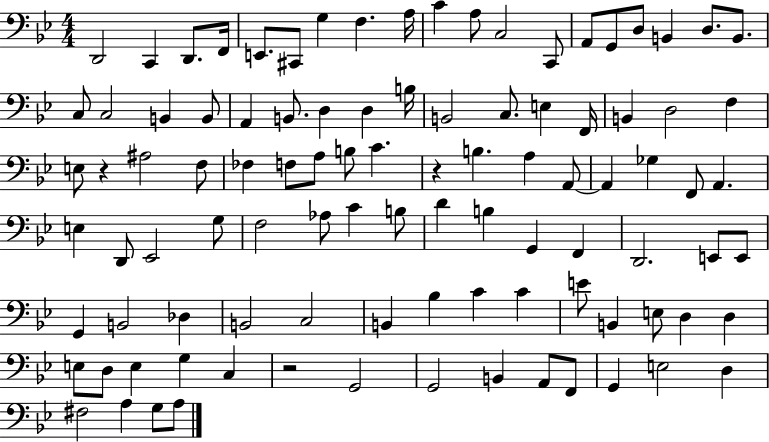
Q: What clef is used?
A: bass